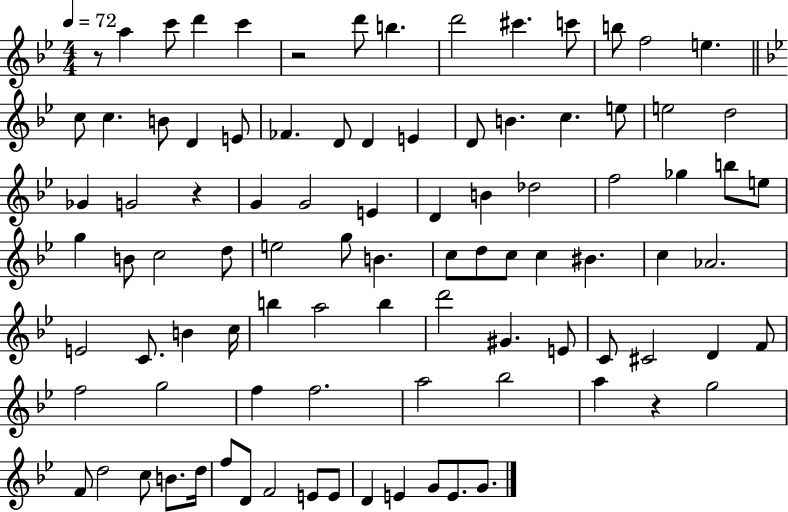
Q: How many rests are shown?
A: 4